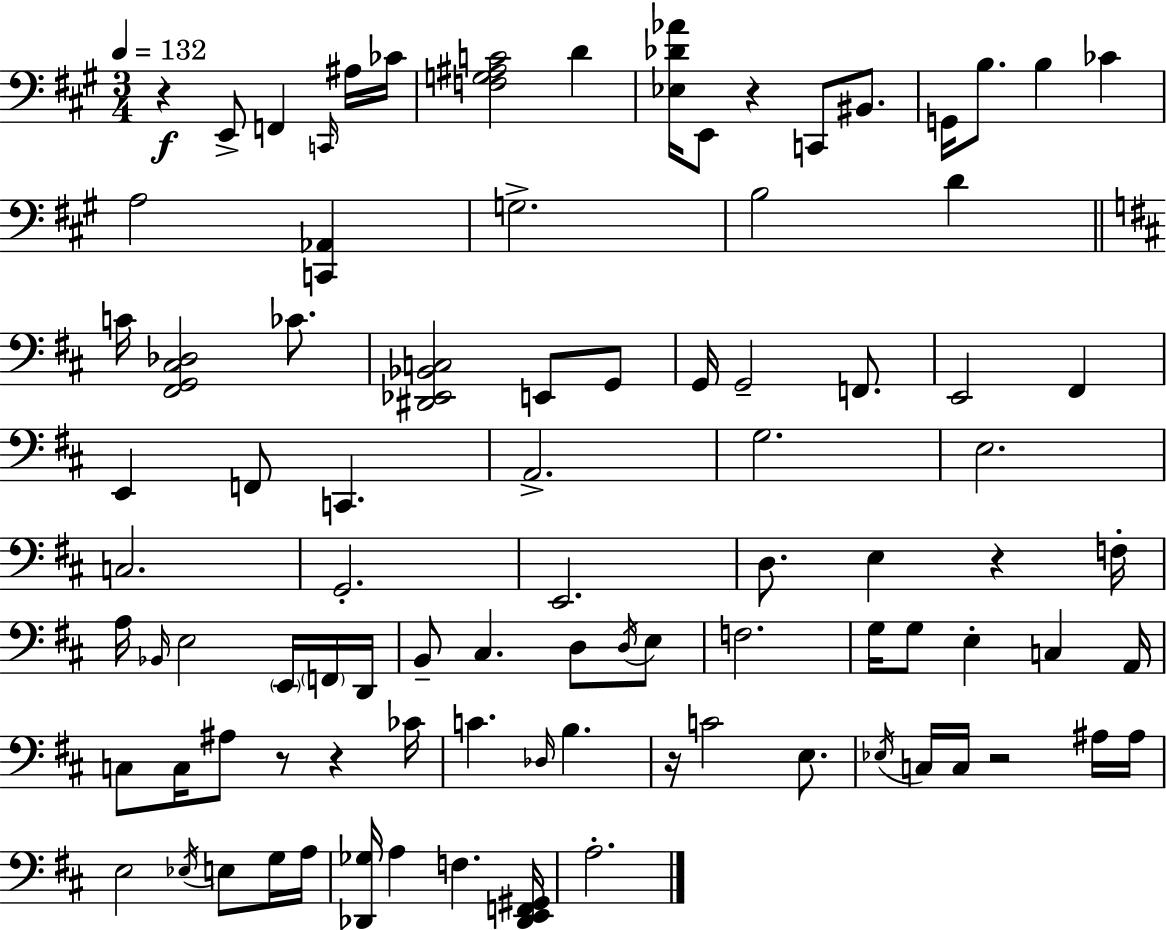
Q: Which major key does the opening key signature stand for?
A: A major